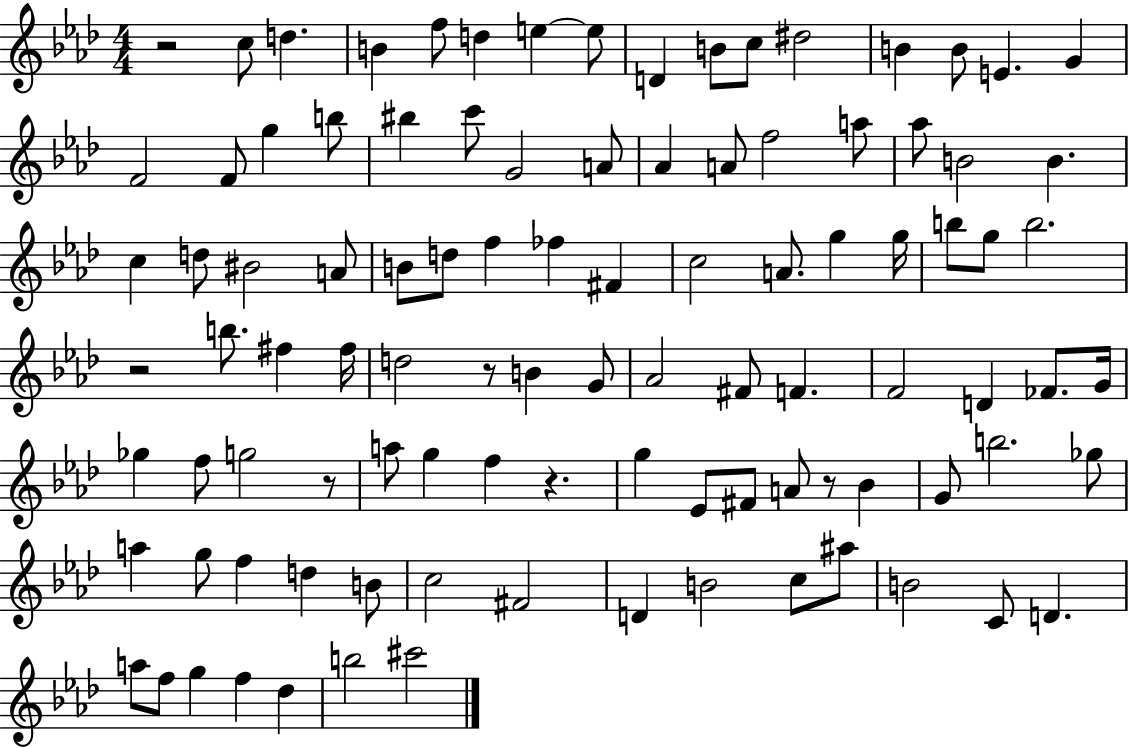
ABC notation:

X:1
T:
M:4/4
L:1/8
K:Ab
z4 c =d3 | =B2 f =d2 =e2- =e | =D2 =B c ^d4 | =B2 =B =E3 G2 |
F4 F g2 =b | ^b2 c' G4 =A | A2 =A f4 =a | a =B4 =B3 |
c2 =d ^B4 =A | =B =d f2 _f2 ^F2 | c4 =A3/2 g2 g/2 | =b g =b6 |
z4 =b3/2 ^f2 ^f/2 | =d4 z =B2 G | A4 ^F =F3 | F4 =D2 _F3/2 G/2 |
_g2 f =g4 z | =a g2 f2 z3 | g2 E ^F =A z B2 | G =b6 _g |
=a2 g f2 =d2 =B | c4 ^F4 | =D2 =B4 c ^a | =B4 C =D3 |
=a f g2 f2 d2 | =b4 ^c'4 |]